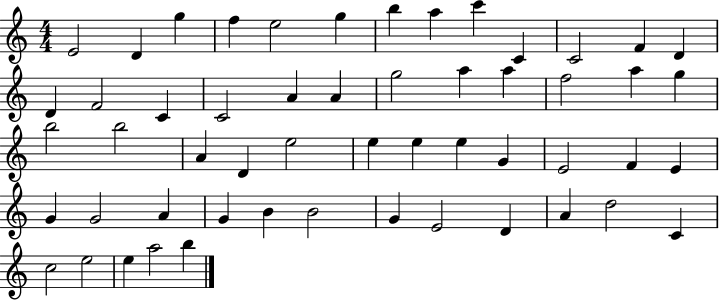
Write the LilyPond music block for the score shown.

{
  \clef treble
  \numericTimeSignature
  \time 4/4
  \key c \major
  e'2 d'4 g''4 | f''4 e''2 g''4 | b''4 a''4 c'''4 c'4 | c'2 f'4 d'4 | \break d'4 f'2 c'4 | c'2 a'4 a'4 | g''2 a''4 a''4 | f''2 a''4 g''4 | \break b''2 b''2 | a'4 d'4 e''2 | e''4 e''4 e''4 g'4 | e'2 f'4 e'4 | \break g'4 g'2 a'4 | g'4 b'4 b'2 | g'4 e'2 d'4 | a'4 d''2 c'4 | \break c''2 e''2 | e''4 a''2 b''4 | \bar "|."
}